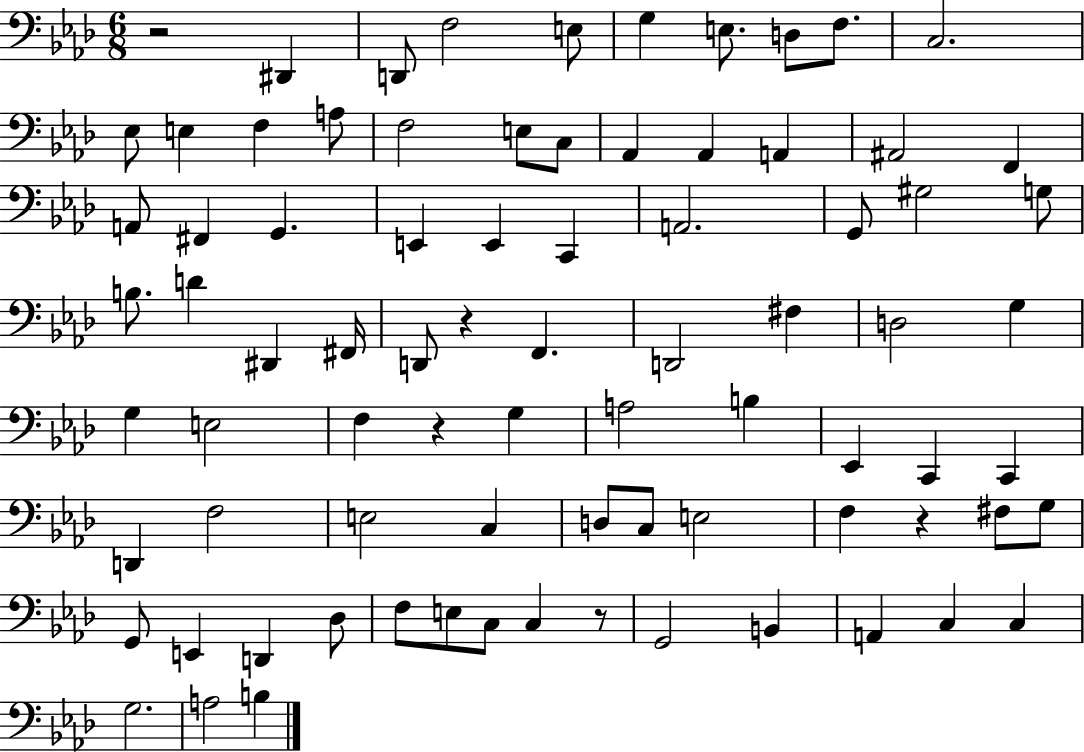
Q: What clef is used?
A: bass